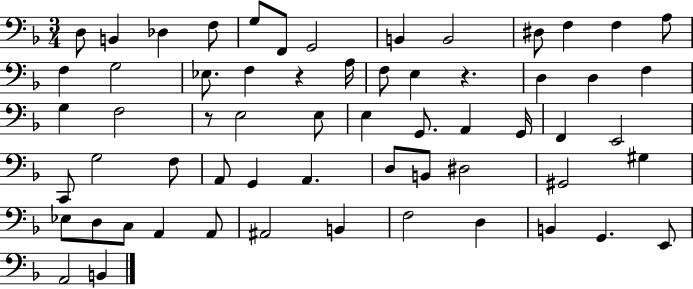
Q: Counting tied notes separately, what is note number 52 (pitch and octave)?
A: F3